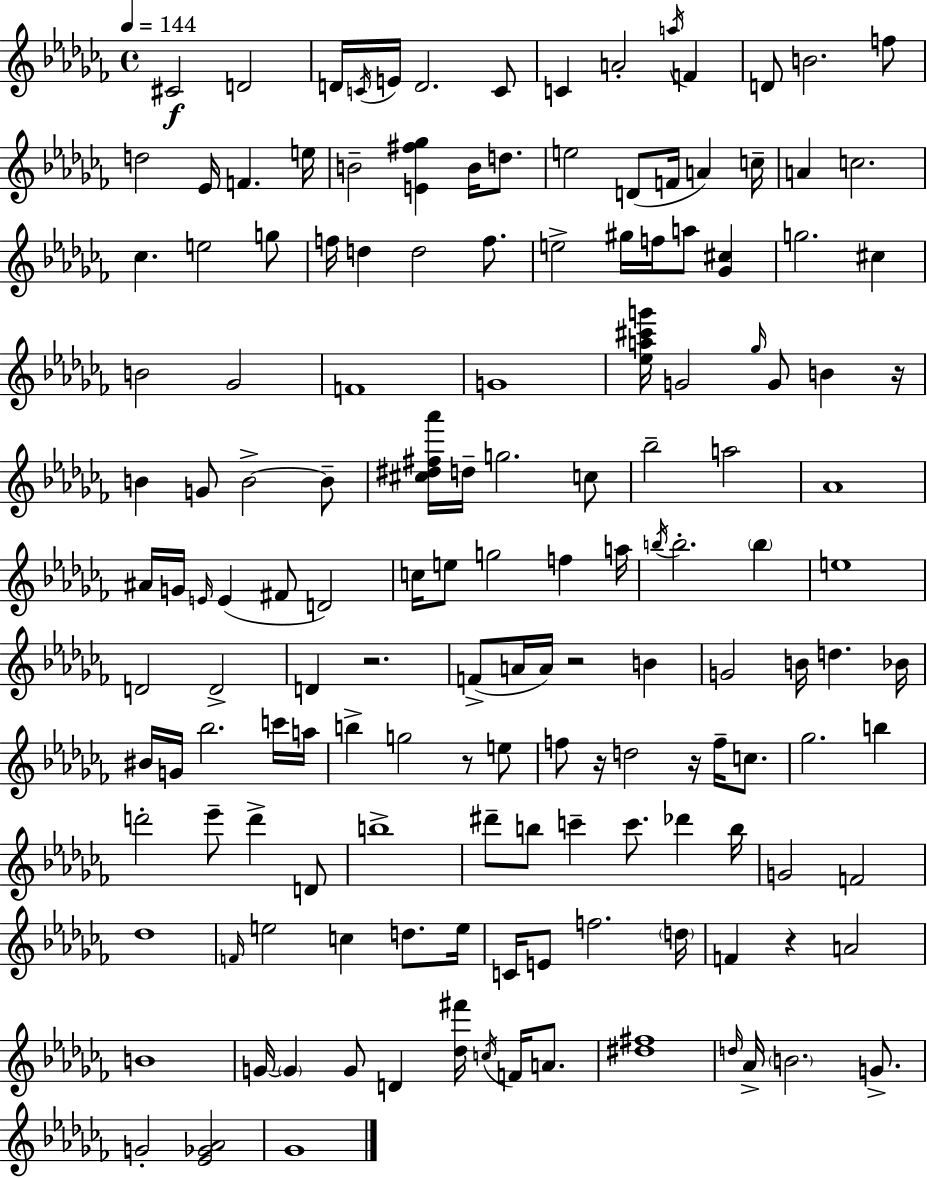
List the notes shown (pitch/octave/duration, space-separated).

C#4/h D4/h D4/s {C4/s} E4/s D4/h. C4/e C4/q A4/h {A5/s} F4/q D4/e B4/h. F5/e D5/h Eb4/s F4/q. E5/s B4/h [E4,F#5,Gb5]/q B4/s D5/e. E5/h D4/e F4/s A4/q C5/s A4/q C5/h. Cb5/q. E5/h G5/e F5/s D5/q D5/h F5/e. E5/h G#5/s F5/s A5/e [Gb4,C#5]/q G5/h. C#5/q B4/h Gb4/h F4/w G4/w [Eb5,A5,C#6,G6]/s G4/h {Gb5/s} G4/e B4/q R/s B4/q G4/e B4/h B4/e [C#5,D#5,F#5,Ab6]/s D5/s G5/h. C5/e Bb5/h A5/h Ab4/w A#4/s G4/s {E4/s} E4/q F#4/e D4/h C5/s E5/e G5/h F5/q A5/s {B5/s} B5/h. B5/q E5/w D4/h D4/h D4/q R/h. F4/e A4/s A4/s R/h B4/q G4/h B4/s D5/q. Bb4/s B#4/s G4/s Bb5/h. C6/s A5/s B5/q G5/h R/e E5/e F5/e R/s D5/h R/s F5/s C5/e. Gb5/h. B5/q D6/h Eb6/e D6/q D4/e B5/w D#6/e B5/e C6/q C6/e. Db6/q B5/s G4/h F4/h Db5/w {F4/s} E5/h C5/q D5/e. E5/s C4/s E4/e F5/h. D5/s F4/q R/q A4/h B4/w G4/s G4/q G4/e D4/q [Db5,F#6]/s {C5/s} F4/s A4/e. [D#5,F#5]/w {D5/s} Ab4/s B4/h. G4/e. G4/h [Eb4,Gb4,Ab4]/h Gb4/w